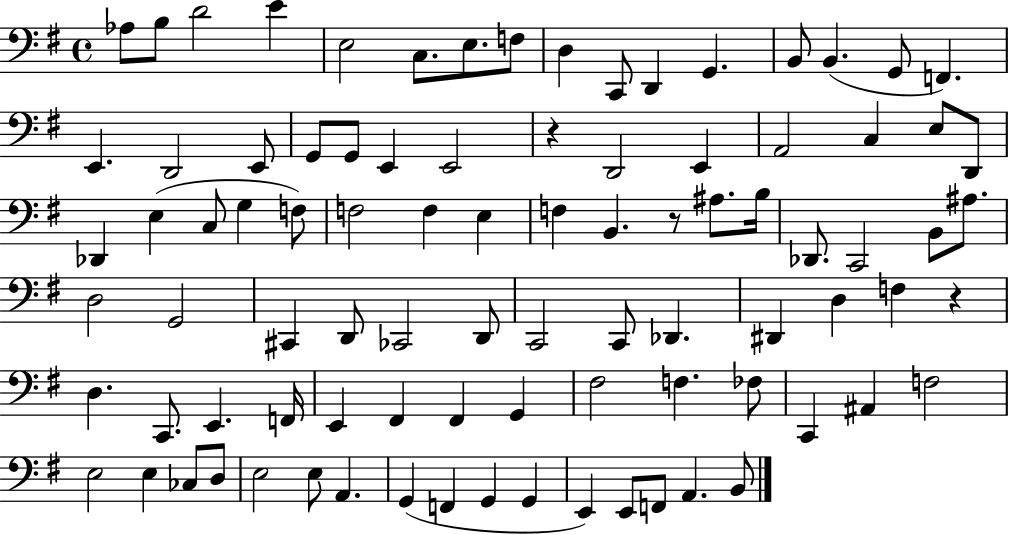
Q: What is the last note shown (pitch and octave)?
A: B2